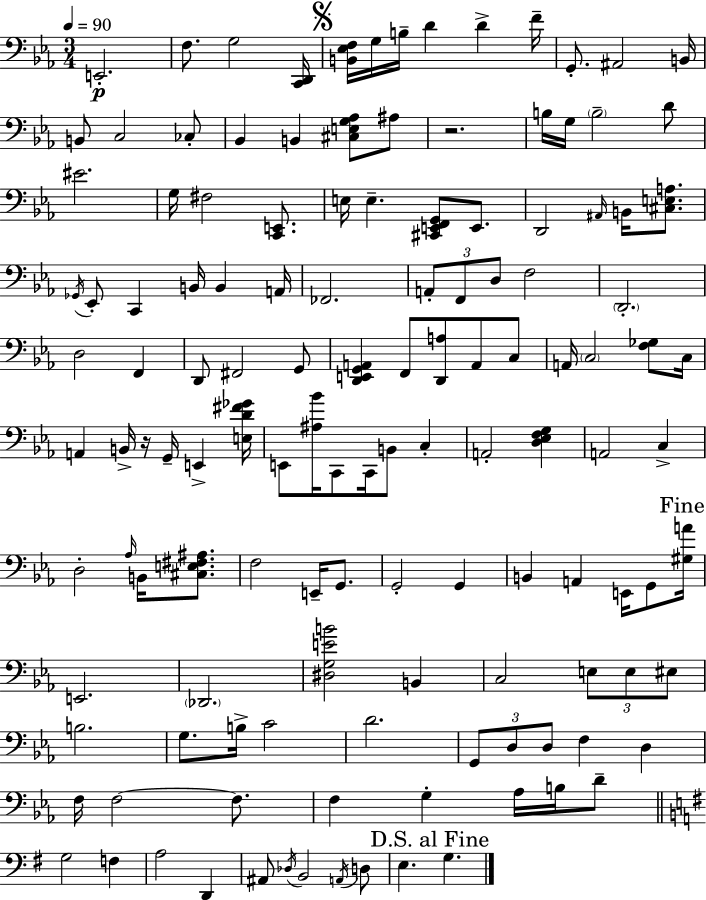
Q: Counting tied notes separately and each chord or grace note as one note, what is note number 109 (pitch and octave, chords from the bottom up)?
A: D3